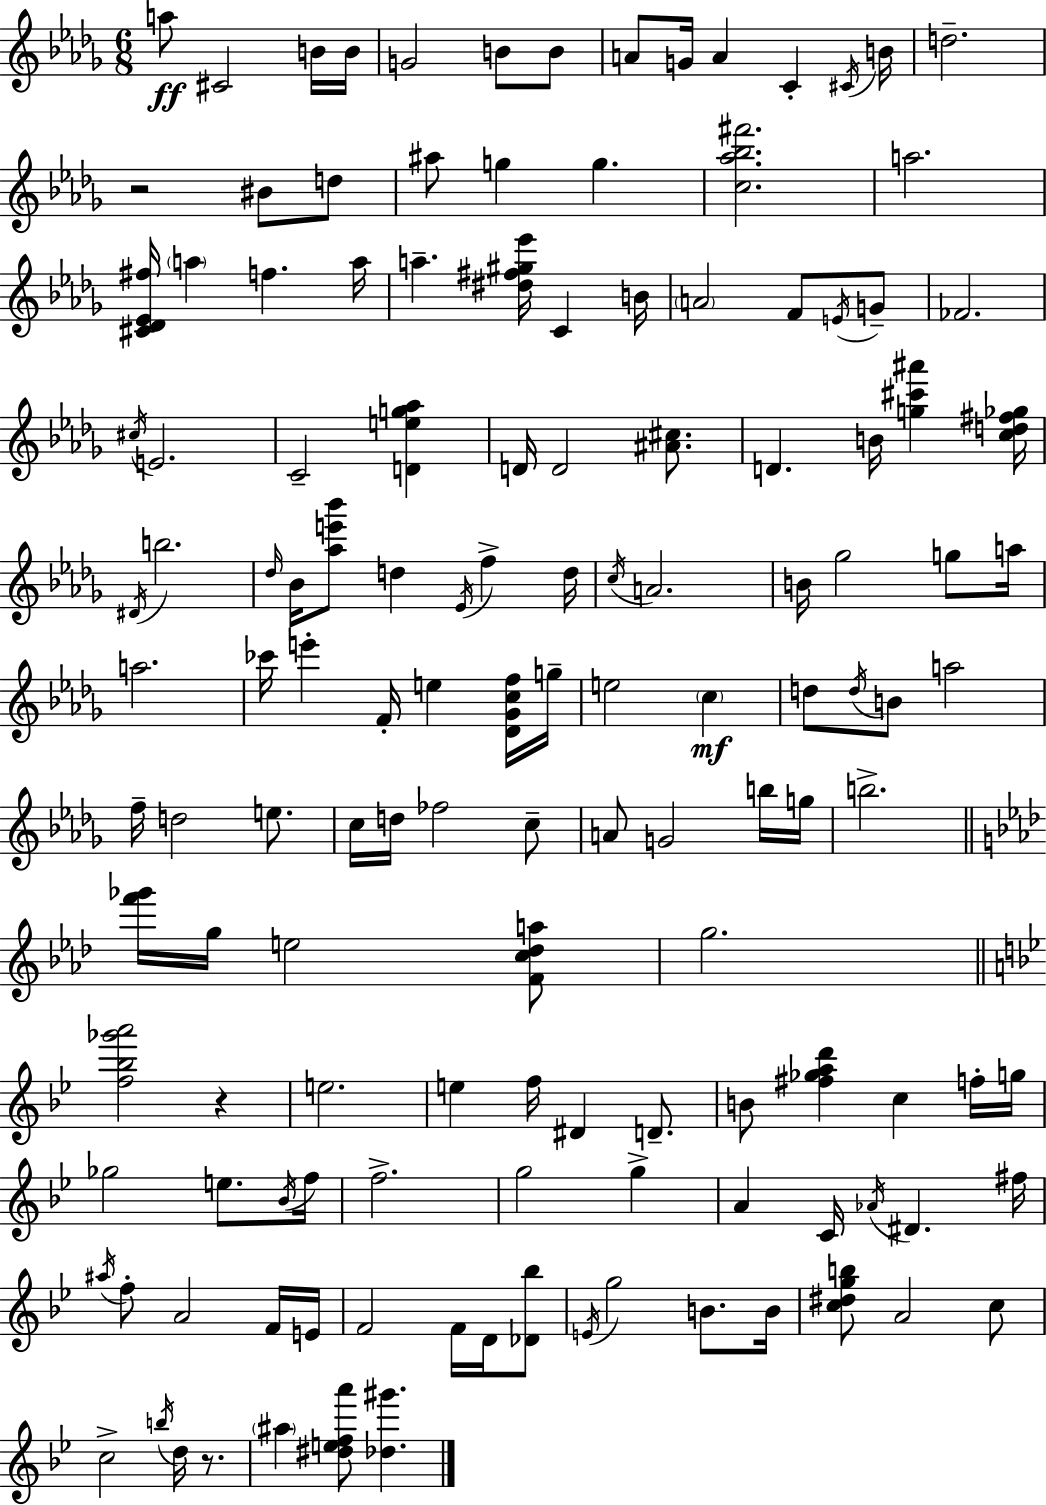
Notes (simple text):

A5/e C#4/h B4/s B4/s G4/h B4/e B4/e A4/e G4/s A4/q C4/q {C#4/s} B4/s D5/h. R/h B#4/e D5/e A#5/e G5/q G5/q. [C5,Ab5,Bb5,F#6]/h. A5/h. [C#4,Db4,Eb4,F#5]/s A5/q F5/q. A5/s A5/q. [D#5,F#5,G#5,Eb6]/s C4/q B4/s A4/h F4/e {E4/s} G4/e Fb4/h. {C#5/s} E4/h. C4/h [D4,E5,G5,Ab5]/q D4/s D4/h [A#4,C#5]/e. D4/q. B4/s [G5,C#6,A#6]/q [C5,D5,F#5,Gb5]/s {D#4/s} B5/h. {Db5/s} Bb4/s [Ab5,E6,Bb6]/e D5/q {Eb4/s} F5/q D5/s {C5/s} A4/h. B4/s Gb5/h G5/e A5/s A5/h. Cb6/s E6/q F4/s E5/q [Db4,Gb4,C5,F5]/s G5/s E5/h C5/q D5/e {D5/s} B4/e A5/h F5/s D5/h E5/e. C5/s D5/s Fb5/h C5/e A4/e G4/h B5/s G5/s B5/h. [F6,Gb6]/s G5/s E5/h [F4,C5,Db5,A5]/e G5/h. [F5,Bb5,Gb6,A6]/h R/q E5/h. E5/q F5/s D#4/q D4/e. B4/e [F#5,Gb5,A5,D6]/q C5/q F5/s G5/s Gb5/h E5/e. {Bb4/s} F5/s F5/h. G5/h G5/q A4/q C4/s {Ab4/s} D#4/q. F#5/s {A#5/s} F5/e A4/h F4/s E4/s F4/h F4/s D4/s [Db4,Bb5]/e {E4/s} G5/h B4/e. B4/s [C5,D#5,G5,B5]/e A4/h C5/e C5/h {B5/s} D5/s R/e. A#5/q [D#5,E5,F5,A6]/e [Db5,G#6]/q.